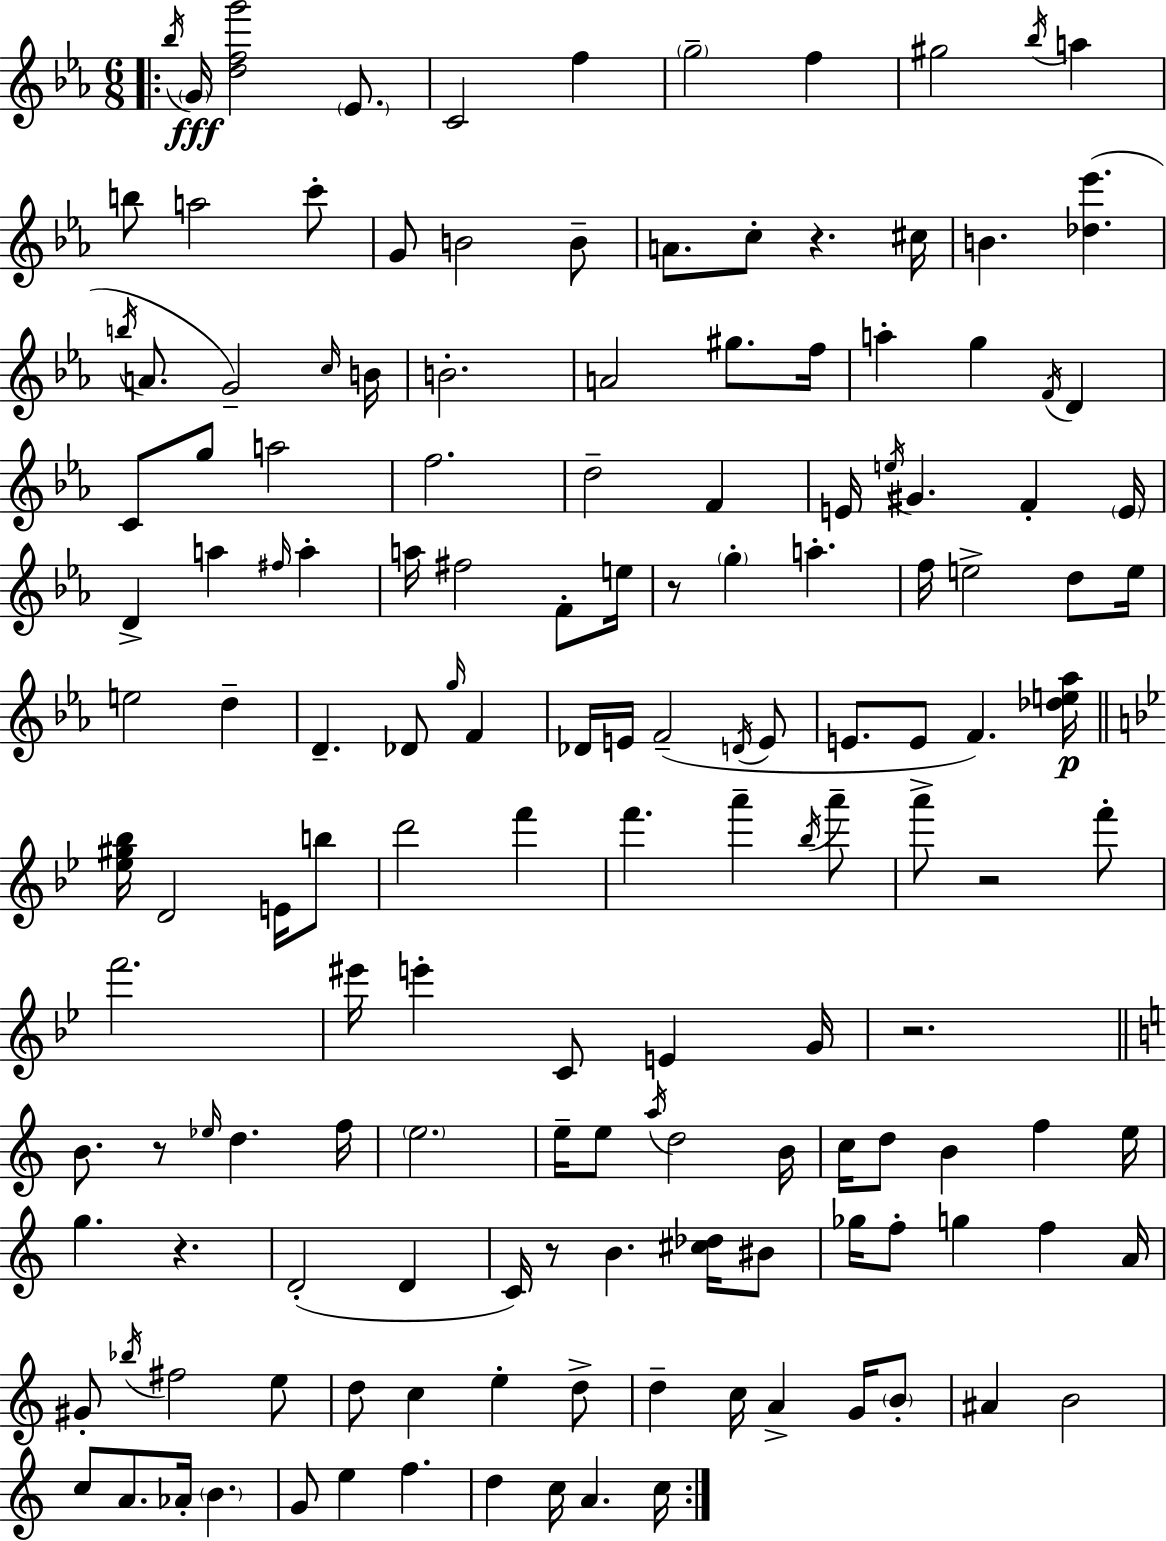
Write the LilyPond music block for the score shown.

{
  \clef treble
  \numericTimeSignature
  \time 6/8
  \key c \minor
  \repeat volta 2 { \bar ".|:" \acciaccatura { bes''16 }\fff \parenthesize g'16 <d'' f'' g'''>2 \parenthesize ees'8. | c'2 f''4 | \parenthesize g''2-- f''4 | gis''2 \acciaccatura { bes''16 } a''4 | \break b''8 a''2 c'''8-. | g'8 b'2 b'8-- | a'8. c''8-. r4. cis''16 | b'4. <des'' ees'''>4.( | \break \acciaccatura { b''16 } a'8. g'2--) \grace { c''16 } b'16 | b'2.-. | a'2 gis''8. f''16 | a''4-. g''4 \acciaccatura { f'16 } d'4 | \break c'8 g''8 a''2 | f''2. | d''2-- f'4 | e'16 \acciaccatura { e''16 } gis'4. f'4-. \parenthesize e'16 | \break d'4-> a''4 \grace { fis''16 } a''4-. | a''16 fis''2 f'8-. e''16 | r8 \parenthesize g''4-. a''4.-. | f''16 e''2-> d''8 e''16 | \break e''2 d''4-- | d'4.-- des'8 \grace { g''16 } f'4 | des'16 e'16 f'2--( \acciaccatura { d'16 } e'8 | e'8. e'8 f'4.) <des'' e'' aes''>16\p | \break \bar "||" \break \key g \minor <ees'' gis'' bes''>16 d'2 e'16 b''8 | d'''2 f'''4 | f'''4. a'''4-- \acciaccatura { bes''16 } a'''8-- | a'''8-> r2 f'''8-. | \break f'''2. | eis'''16 e'''4-. c'8 e'4 g'16 | r2. | \bar "||" \break \key a \minor b'8. r8 \grace { ees''16 } d''4. f''16 | \parenthesize e''2. | e''16-- e''8 \acciaccatura { a''16 } d''2 b'16 | c''16 d''8 b'4 f''4 e''16 | \break g''4. r4. | d'2-.( d'4 | c'16) r8 b'4. <cis'' des''>16 bis'8 | ges''16 f''8-. g''4 f''4 a'16 | \break gis'8-. \acciaccatura { bes''16 } fis''2 e''8 | d''8 c''4 e''4-. d''8-> | d''4-- c''16 a'4-> g'16 \parenthesize b'8-. | ais'4 b'2 | \break c''8 a'8. aes'16-. \parenthesize b'4. | g'8 e''4 f''4. | d''4 c''16 a'4. c''16 | }
}